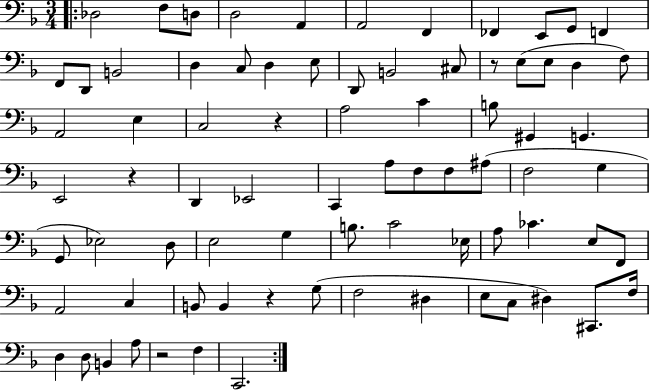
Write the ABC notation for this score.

X:1
T:
M:3/4
L:1/8
K:F clef=bass
|: _D,4 F, =D, | D,4 A,,2 | A,,4 F,,2 | _F,,2 E,, G,, =F,,2 |
F,, D,, =B,,4 | D,2 C, D,2 E, | D,, =B,,4 ^C, | z (E, E, D,2 F,) |
A,,4 E,2 | C,4 z2 | A,4 C2 | =B, ^G,,2 =G,,3 |
E,,4 z2 | D,,2 _E,,4 | C,,2 A, F, F, (^A, | F,4 G,2 |
G,, _E,4) D, | E,4 G,2 | =B,3/2 C4 _E,/2 | A, _C3 E, F,, |
A,,4 C,2 | =B,, =B,,2 z2 (G, | F,4 ^D,2 | E, C, ^D,2) ^C,,3/2 F,/2 |
D,2 D, =B,,2 A, | z4 F,2 | C,,6 :|